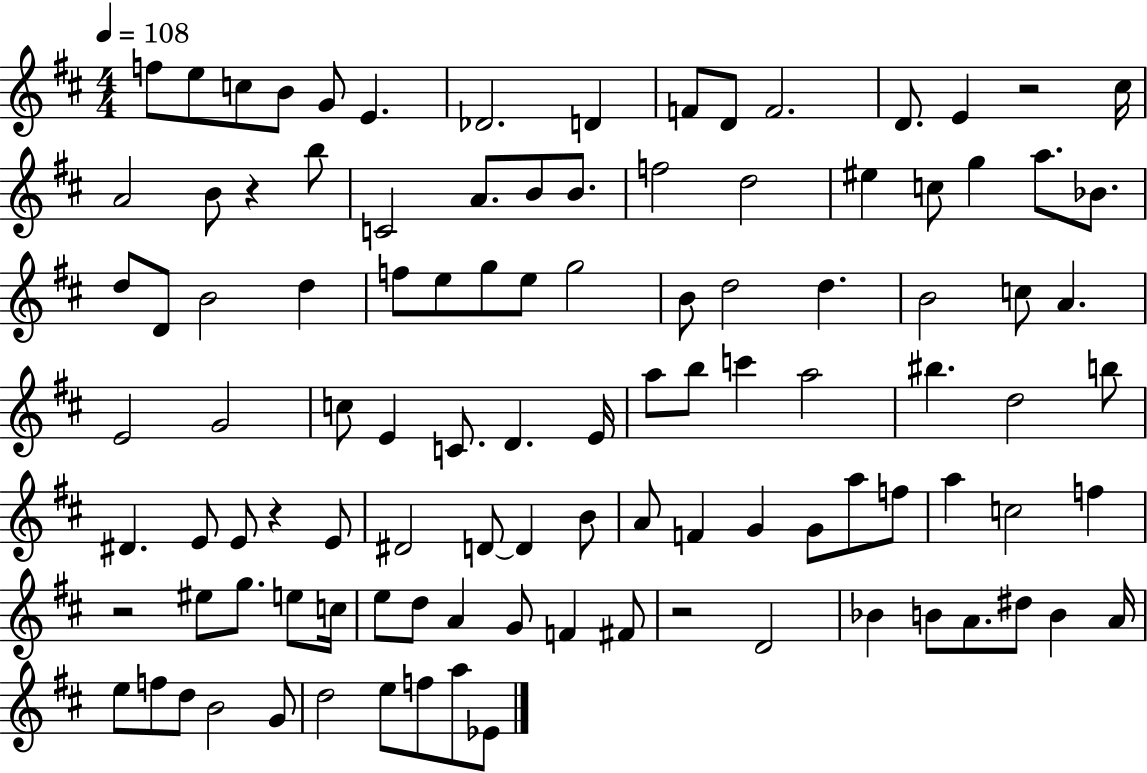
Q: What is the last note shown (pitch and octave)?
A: Eb4